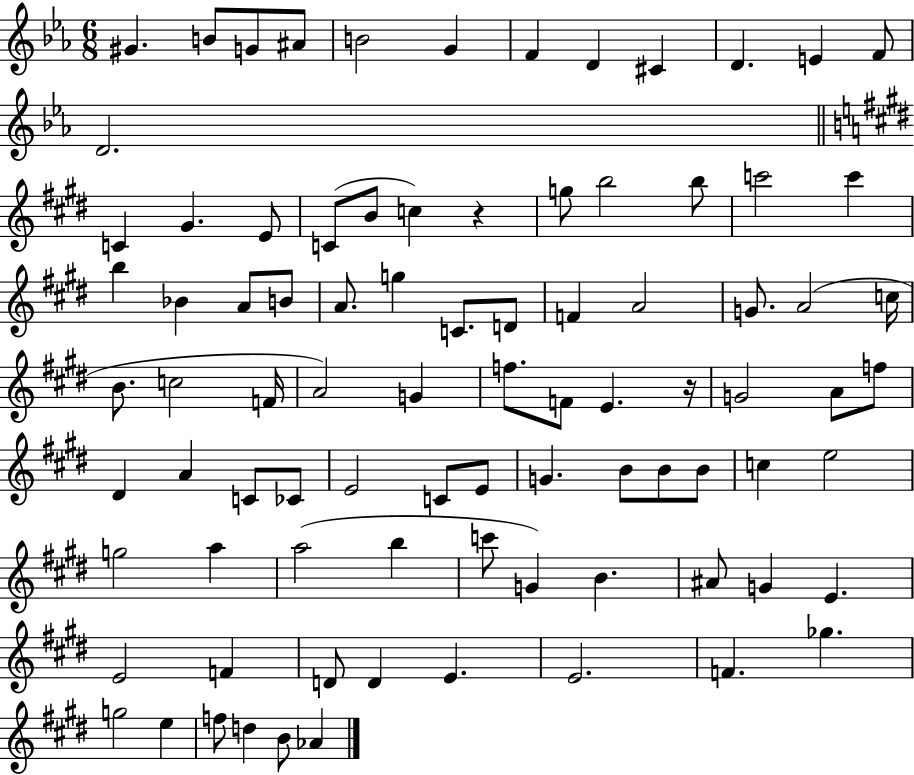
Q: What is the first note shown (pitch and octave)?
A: G#4